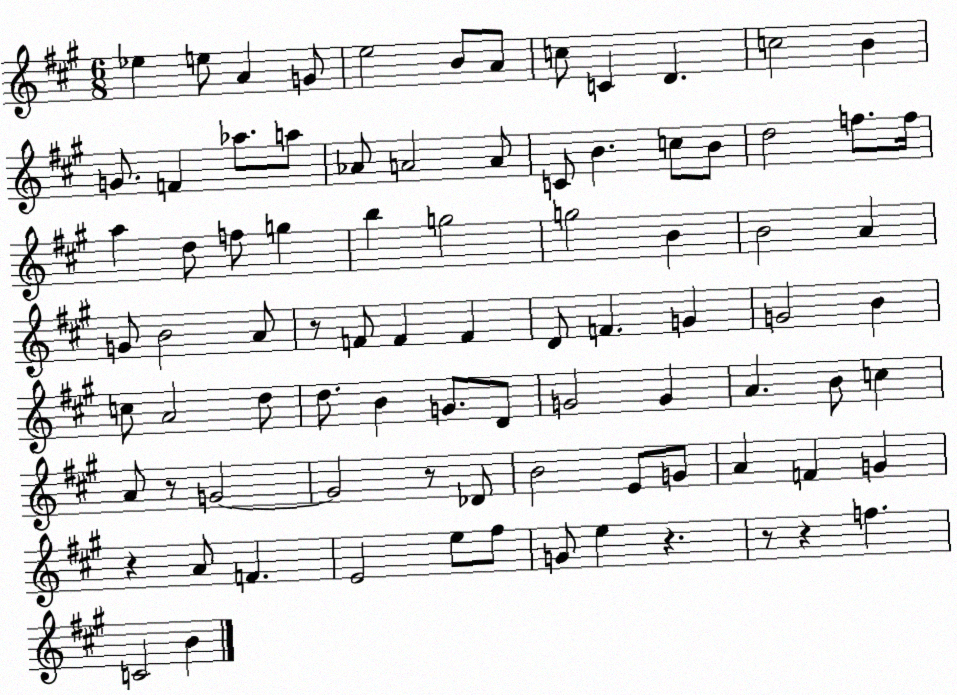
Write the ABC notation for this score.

X:1
T:
M:6/8
L:1/8
K:A
_e2 =e A2 =G | e4 B A | =c =C2 D3 | =c4 B2 |
=G3/2 =F2 _a3/2 =a | _A =A4 =A | =C B3 =c B | d4 =f3/2 =f/2 |
a2 d =f =g2 | b2 =g4 | =g4 B2 | B4 A2 |
=G B4 A | z =F =F2 =F2 | D =F3 =G2 | =G4 B2 |
=c A4 d | d3/2 B2 =G3/2 D | =G4 =G2 | A3 B =c2 |
A z =G4- | =G4 z _D | B4 E =G | A2 =F2 =G2 |
z2 A =F3 | E4 e f | =G e2 z3 | z z2 =f3 |
=C4 B2 |]